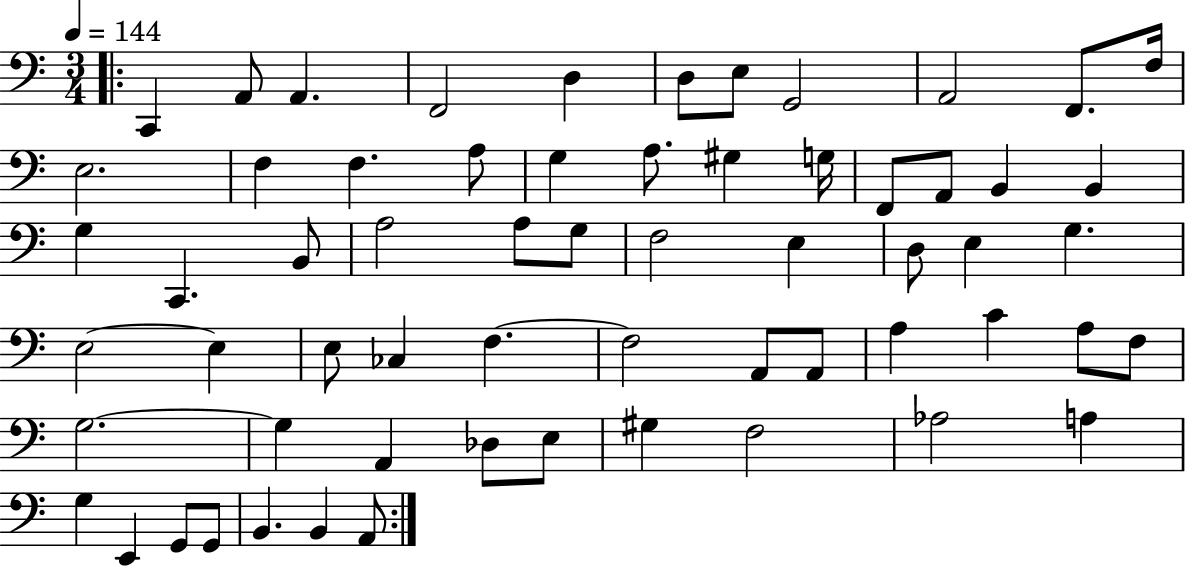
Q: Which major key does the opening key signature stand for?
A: C major